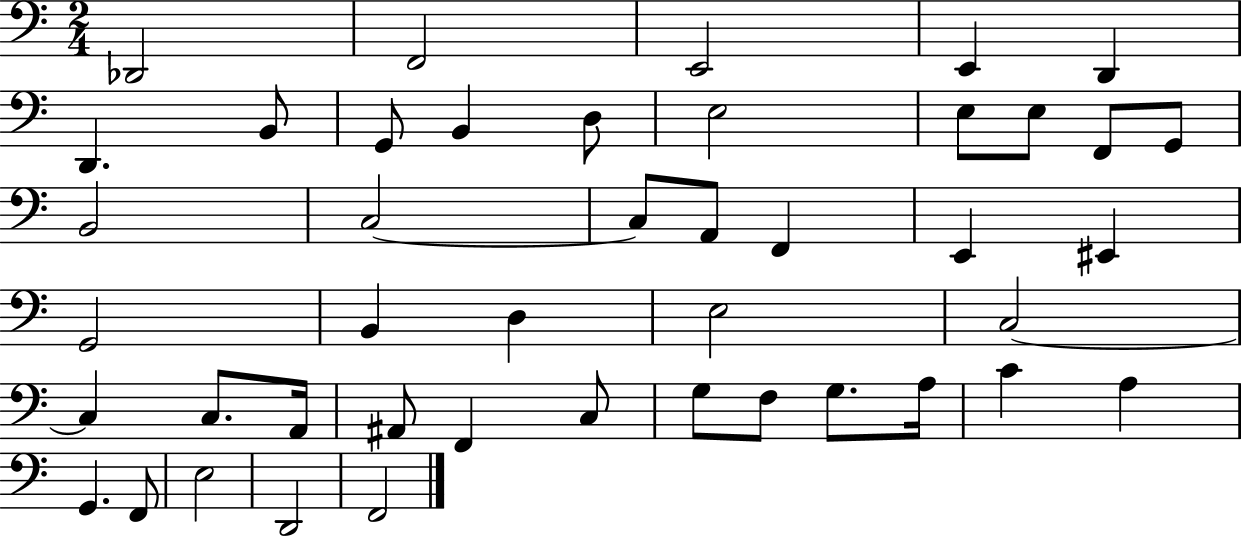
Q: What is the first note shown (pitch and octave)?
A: Db2